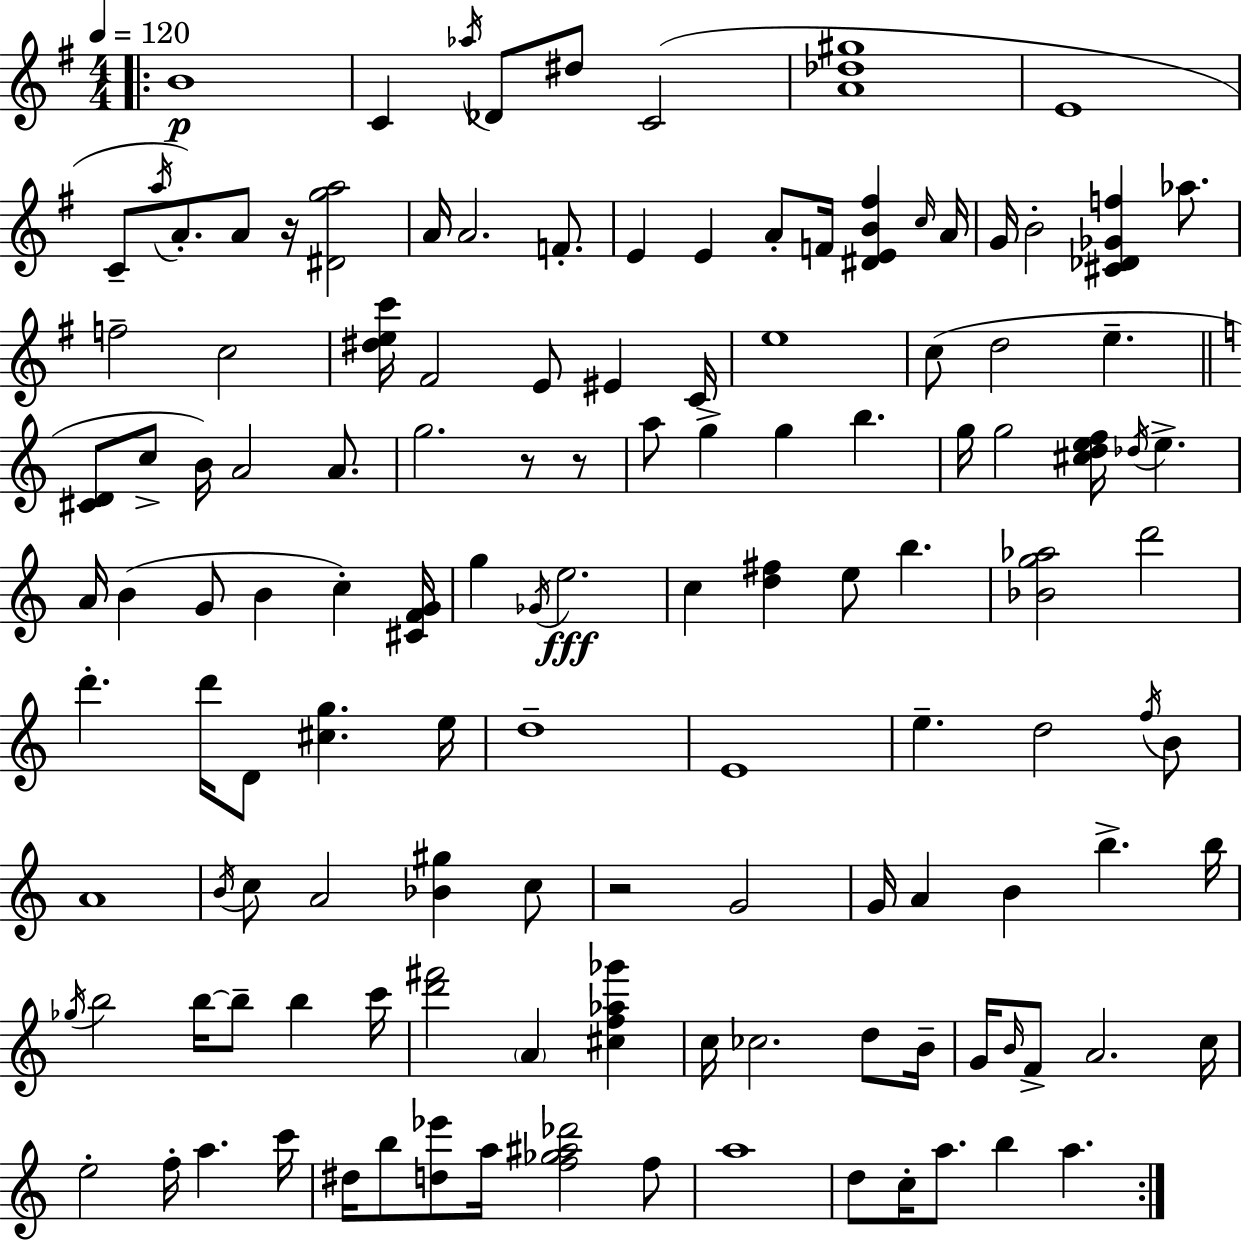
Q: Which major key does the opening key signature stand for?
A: G major